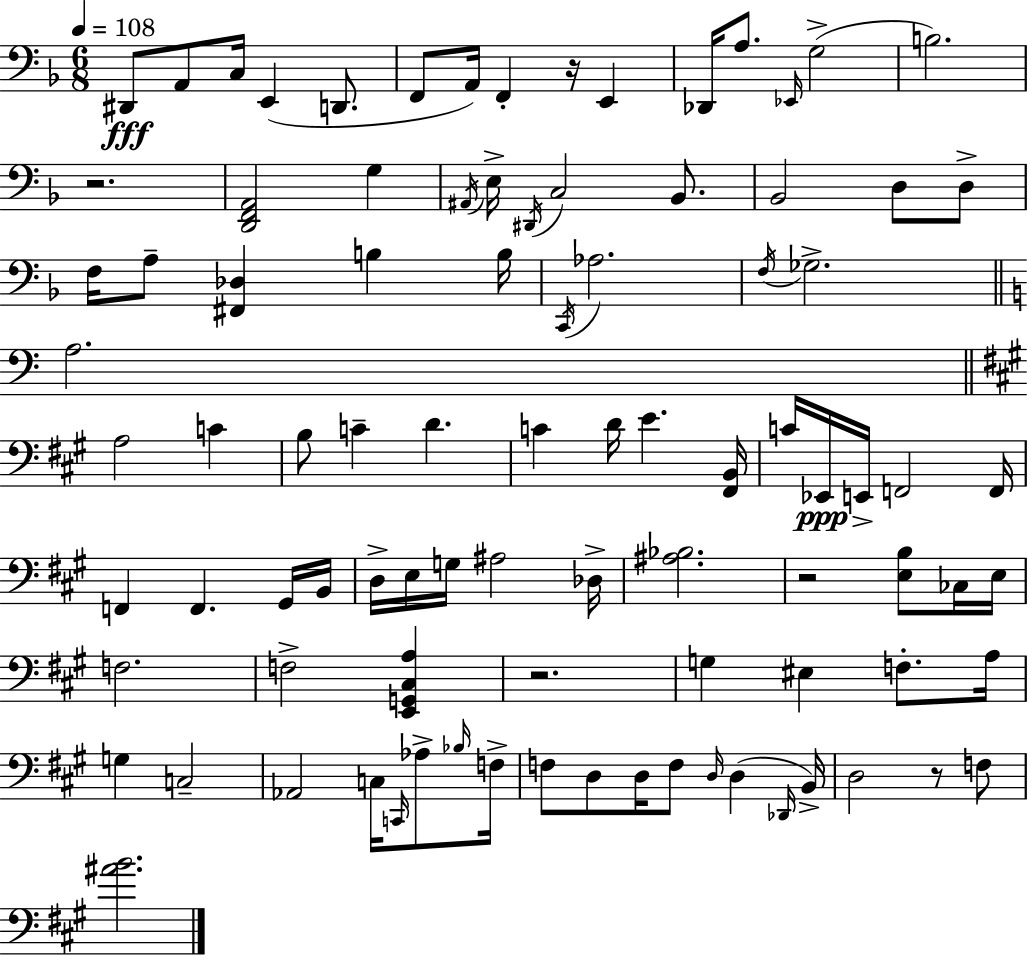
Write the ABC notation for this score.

X:1
T:
M:6/8
L:1/8
Q:1/4=108
K:F clef=bass
!fff!^D,, A,, C,/2 (E,,2 =D,,3/2 | F,, A,,/2) .F,,2 z/2 E,,2 | _D,,/2 A,3/2 {_E,,/2} (!accent!G,4 | =B,6) |
z6 | [D,,F,,A,,]4 G,2 | {/^A,,/2} !accent!E,/2 {/^D,,/2} C,4 B,,3/2 | B,,4 D, !accent!D, |
F,/2 !tenuto!A, [^F,,_D,]2 =B,2 =B,/2 | {/C,,/2} _A,6 | {/F,/2} !accent!_G,6 ||
K:C clef=bass
A,6 ||
K:A clef=bass
A,4 =C2 | B, !tenuto!=C2 D3 | =C2 D/2 E3 [F,,B,,]/2 | =C/2 !ppp!_E,,/2 !accent!=E,,/2 =F,,4 =F,,/2 |
=F,,2 =F,,3 G,,/2 B,,/2 | !accent!D,/2 E,/2 =G,/2 ^A,4 !accent!_D,/2 | [^A,_B,]6 | z4 [E,B,] _C,/2 E,/2 |
=F,6 | !accent!=F,4 [E,,=G,,C,A,]2 | z6 | =G,2 ^E,2 .=F,3/2 A,/2 |
=G,2 !tenuto!=C,4 | _A,,4 =C,/2 {=C,,/2} !accent!_A, {_B,/2} !accent!=F,/2 | =F, D, D,/2 =F, {D,/2} (D,2 {_D,,/2} !accent!B,,/2) | D,4 z =F, |
[^AB]6 |]